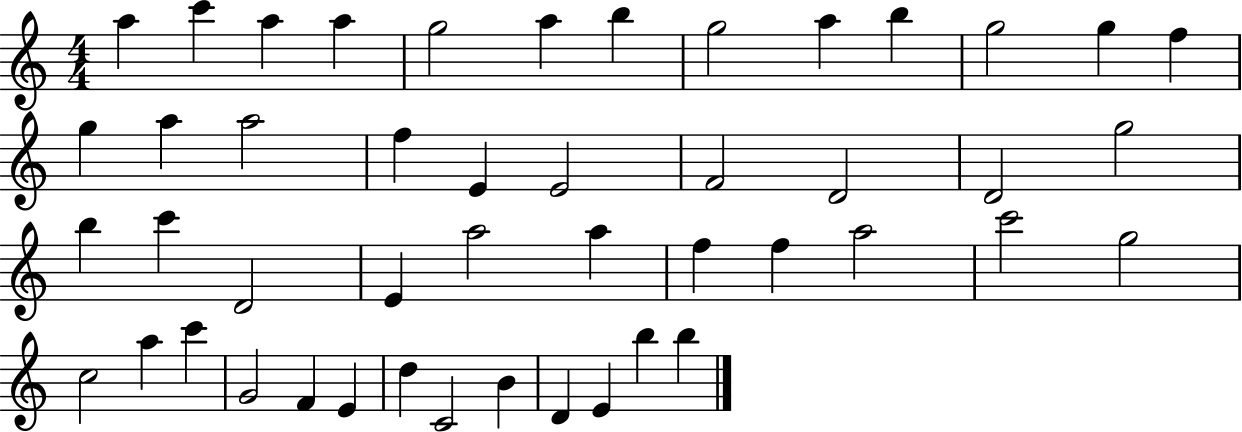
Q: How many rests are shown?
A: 0